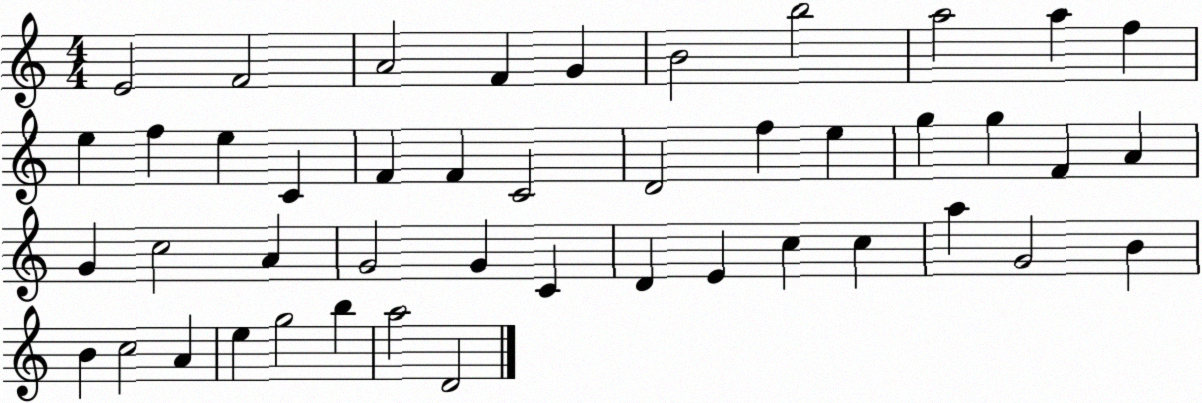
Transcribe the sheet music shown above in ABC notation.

X:1
T:
M:4/4
L:1/8
K:C
E4 F4 | A4 F2 G2 | B4 b4 | a4 a2 f2 |
e2 f2 e2 C2 | F2 F2 C4 | D4 f2 e2 | g2 g2 F2 A2 |
G2 c4 A2 | G4 G2 C2 | D2 E2 c2 c2 | a2 G4 B2 |
B2 c4 A2 | e2 g4 b2 | a4 D4 |]